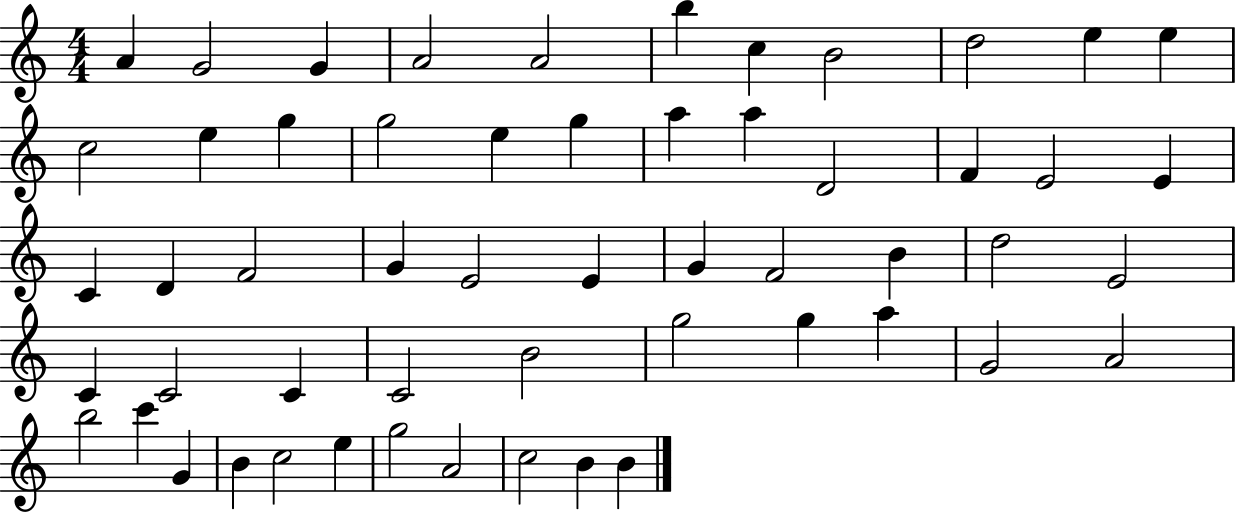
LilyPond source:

{
  \clef treble
  \numericTimeSignature
  \time 4/4
  \key c \major
  a'4 g'2 g'4 | a'2 a'2 | b''4 c''4 b'2 | d''2 e''4 e''4 | \break c''2 e''4 g''4 | g''2 e''4 g''4 | a''4 a''4 d'2 | f'4 e'2 e'4 | \break c'4 d'4 f'2 | g'4 e'2 e'4 | g'4 f'2 b'4 | d''2 e'2 | \break c'4 c'2 c'4 | c'2 b'2 | g''2 g''4 a''4 | g'2 a'2 | \break b''2 c'''4 g'4 | b'4 c''2 e''4 | g''2 a'2 | c''2 b'4 b'4 | \break \bar "|."
}